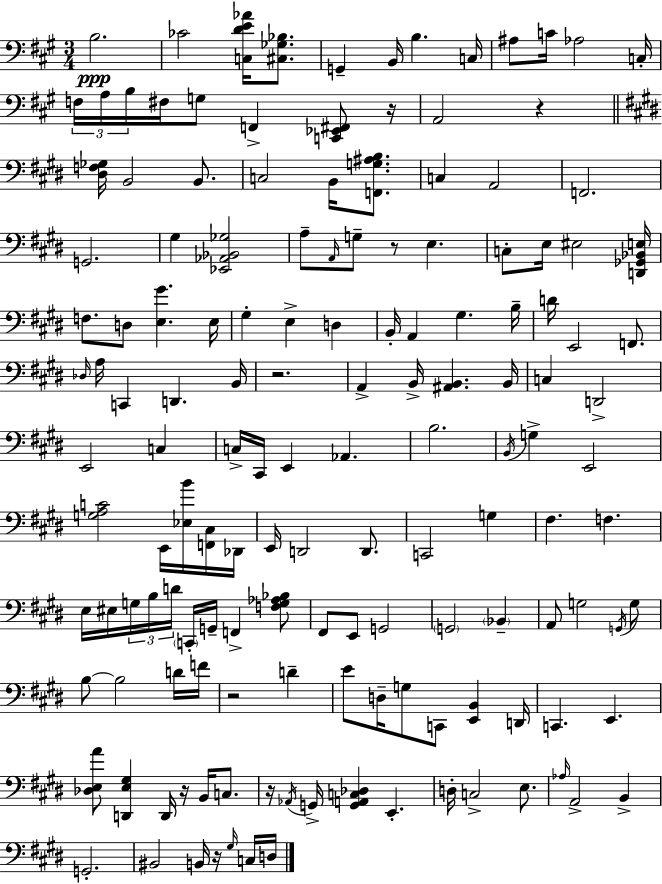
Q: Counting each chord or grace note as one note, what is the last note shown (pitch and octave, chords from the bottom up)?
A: D3